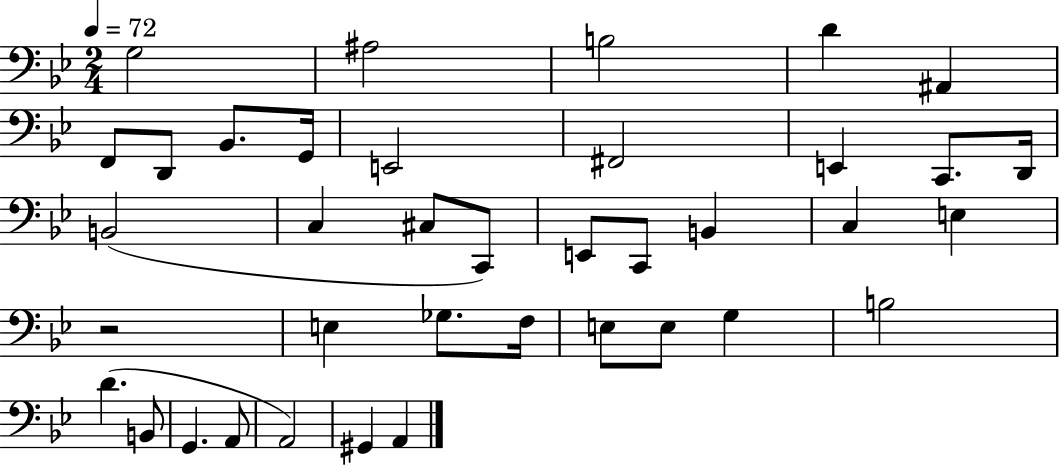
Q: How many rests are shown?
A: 1